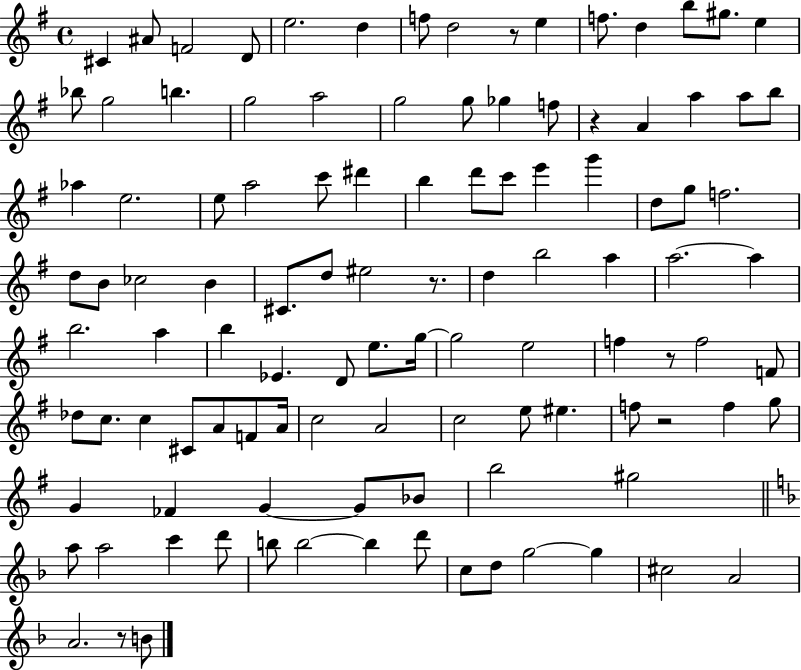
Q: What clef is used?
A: treble